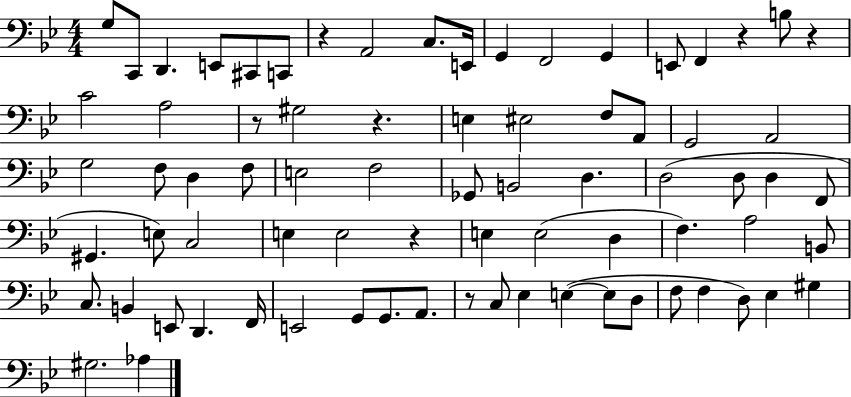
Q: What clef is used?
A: bass